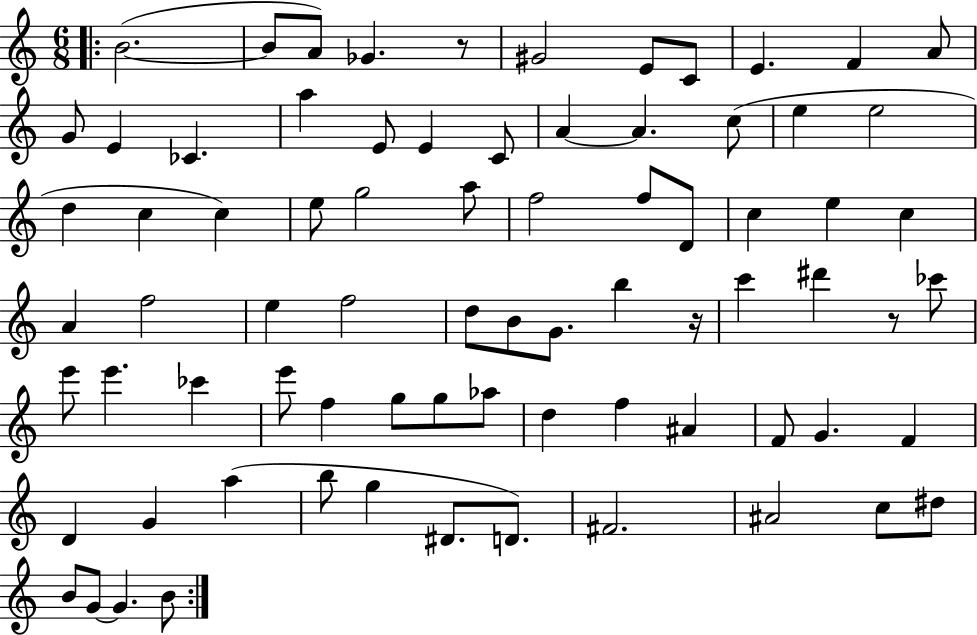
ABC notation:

X:1
T:
M:6/8
L:1/8
K:C
|: (B6- | B A) _G3 z | ^G4 E C | E3 F2 A |
G E2 _C3 | a2 E E2 C | A2- A3 (c | e2 e4 |
d2 c2 c2) | e g4 a | f4 f D | c2 e2 c2 |
A2 f4 | e2 f4 | d B G3/2 b2 z/2 | c'2 ^d'2 z _c' |
e' e'3 _c'2 | e' f2 g g _a | d2 f2 ^A2 | F G3 F2 |
D2 G2 (a2 | b g2 ^D3/2 =D3/2) | ^F6 | ^A4 c ^d |
B G- G3 B :|